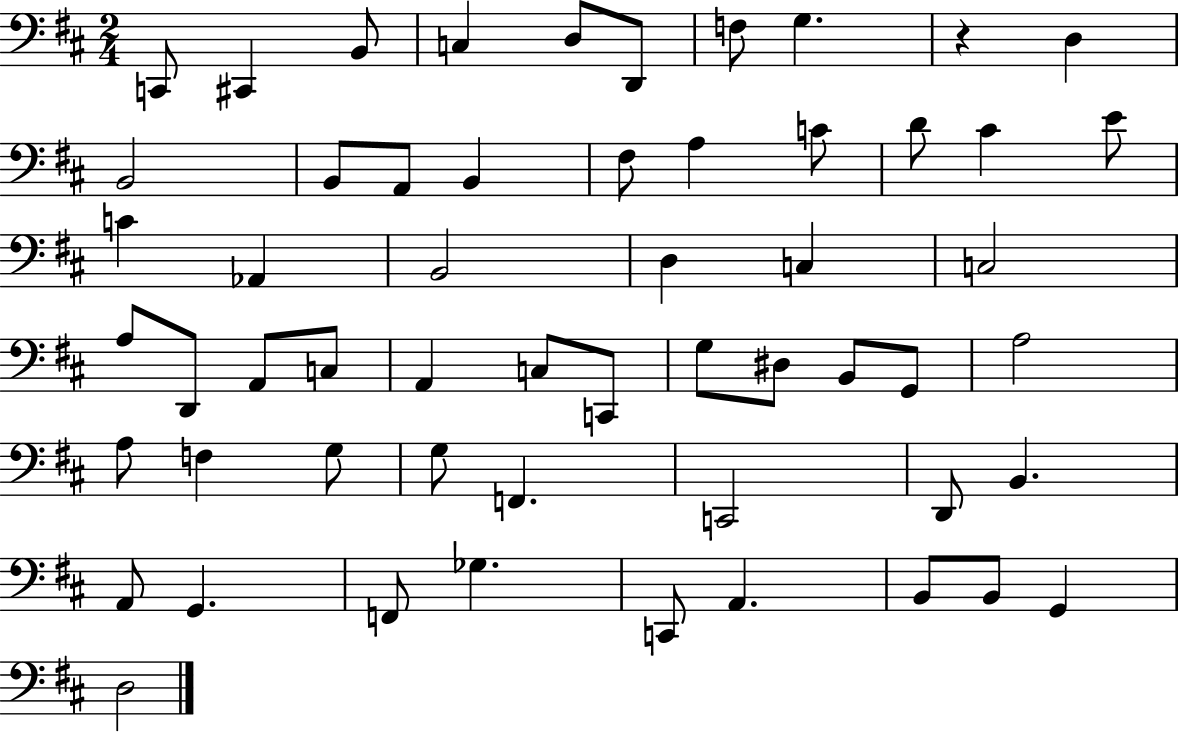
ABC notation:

X:1
T:
M:2/4
L:1/8
K:D clef=bass
=C,, ^C,,2 B,, | =C,2 D, D,, | =F, G,3 | z2 D,2 |
B,,4 | B,, A,, B,,2 | F, A,2 =C | D C2 E |
=C2 _A,,2 | B,,4 | D,2 =C,2 | =C,4 |
A, D,, A,, =C, | A,,2 =C, =C,, | G, ^D, B,, G,, | A,4 |
A, =F,2 G, | G, =F,,3 | =C,,4 | D,, B,,3 |
A,, G,,3 | =F,, _G,3 | =C,, A,,3 | B,, B,, G,,2 |
D,4 |]